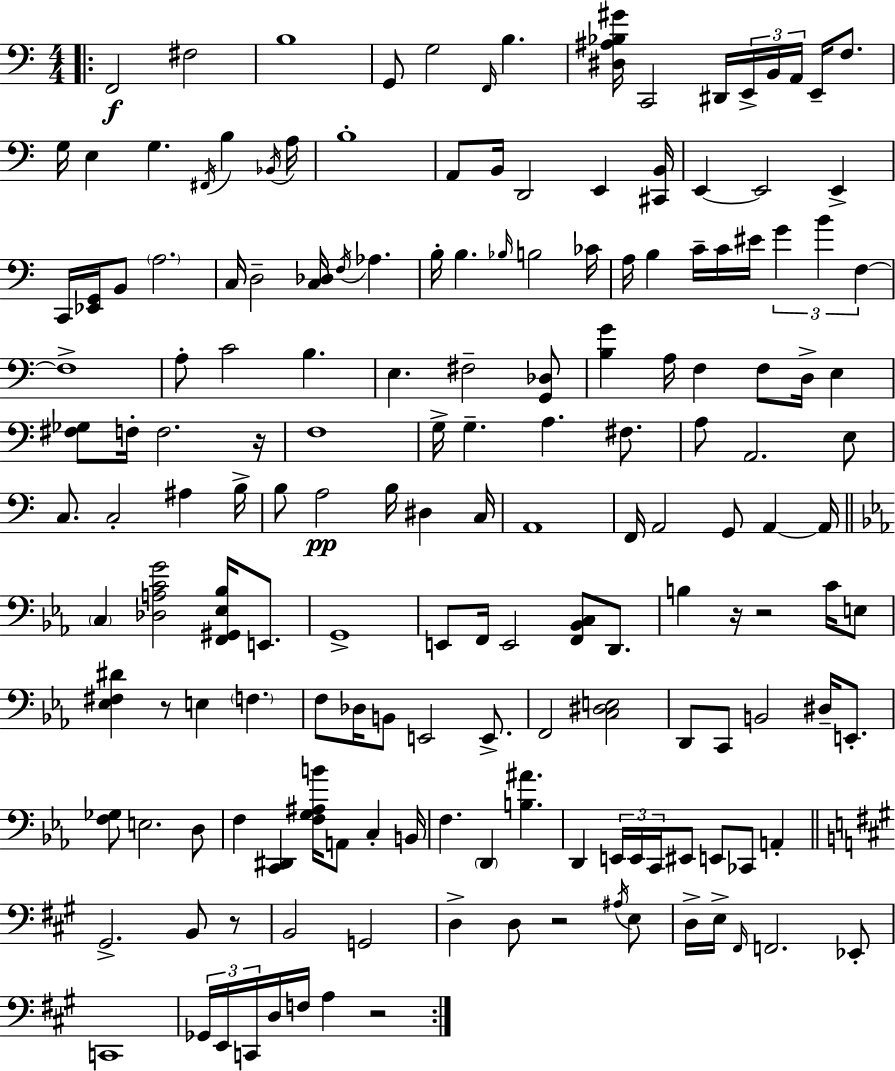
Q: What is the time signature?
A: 4/4